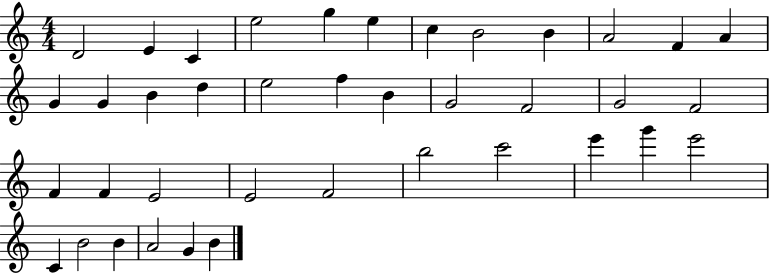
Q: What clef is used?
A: treble